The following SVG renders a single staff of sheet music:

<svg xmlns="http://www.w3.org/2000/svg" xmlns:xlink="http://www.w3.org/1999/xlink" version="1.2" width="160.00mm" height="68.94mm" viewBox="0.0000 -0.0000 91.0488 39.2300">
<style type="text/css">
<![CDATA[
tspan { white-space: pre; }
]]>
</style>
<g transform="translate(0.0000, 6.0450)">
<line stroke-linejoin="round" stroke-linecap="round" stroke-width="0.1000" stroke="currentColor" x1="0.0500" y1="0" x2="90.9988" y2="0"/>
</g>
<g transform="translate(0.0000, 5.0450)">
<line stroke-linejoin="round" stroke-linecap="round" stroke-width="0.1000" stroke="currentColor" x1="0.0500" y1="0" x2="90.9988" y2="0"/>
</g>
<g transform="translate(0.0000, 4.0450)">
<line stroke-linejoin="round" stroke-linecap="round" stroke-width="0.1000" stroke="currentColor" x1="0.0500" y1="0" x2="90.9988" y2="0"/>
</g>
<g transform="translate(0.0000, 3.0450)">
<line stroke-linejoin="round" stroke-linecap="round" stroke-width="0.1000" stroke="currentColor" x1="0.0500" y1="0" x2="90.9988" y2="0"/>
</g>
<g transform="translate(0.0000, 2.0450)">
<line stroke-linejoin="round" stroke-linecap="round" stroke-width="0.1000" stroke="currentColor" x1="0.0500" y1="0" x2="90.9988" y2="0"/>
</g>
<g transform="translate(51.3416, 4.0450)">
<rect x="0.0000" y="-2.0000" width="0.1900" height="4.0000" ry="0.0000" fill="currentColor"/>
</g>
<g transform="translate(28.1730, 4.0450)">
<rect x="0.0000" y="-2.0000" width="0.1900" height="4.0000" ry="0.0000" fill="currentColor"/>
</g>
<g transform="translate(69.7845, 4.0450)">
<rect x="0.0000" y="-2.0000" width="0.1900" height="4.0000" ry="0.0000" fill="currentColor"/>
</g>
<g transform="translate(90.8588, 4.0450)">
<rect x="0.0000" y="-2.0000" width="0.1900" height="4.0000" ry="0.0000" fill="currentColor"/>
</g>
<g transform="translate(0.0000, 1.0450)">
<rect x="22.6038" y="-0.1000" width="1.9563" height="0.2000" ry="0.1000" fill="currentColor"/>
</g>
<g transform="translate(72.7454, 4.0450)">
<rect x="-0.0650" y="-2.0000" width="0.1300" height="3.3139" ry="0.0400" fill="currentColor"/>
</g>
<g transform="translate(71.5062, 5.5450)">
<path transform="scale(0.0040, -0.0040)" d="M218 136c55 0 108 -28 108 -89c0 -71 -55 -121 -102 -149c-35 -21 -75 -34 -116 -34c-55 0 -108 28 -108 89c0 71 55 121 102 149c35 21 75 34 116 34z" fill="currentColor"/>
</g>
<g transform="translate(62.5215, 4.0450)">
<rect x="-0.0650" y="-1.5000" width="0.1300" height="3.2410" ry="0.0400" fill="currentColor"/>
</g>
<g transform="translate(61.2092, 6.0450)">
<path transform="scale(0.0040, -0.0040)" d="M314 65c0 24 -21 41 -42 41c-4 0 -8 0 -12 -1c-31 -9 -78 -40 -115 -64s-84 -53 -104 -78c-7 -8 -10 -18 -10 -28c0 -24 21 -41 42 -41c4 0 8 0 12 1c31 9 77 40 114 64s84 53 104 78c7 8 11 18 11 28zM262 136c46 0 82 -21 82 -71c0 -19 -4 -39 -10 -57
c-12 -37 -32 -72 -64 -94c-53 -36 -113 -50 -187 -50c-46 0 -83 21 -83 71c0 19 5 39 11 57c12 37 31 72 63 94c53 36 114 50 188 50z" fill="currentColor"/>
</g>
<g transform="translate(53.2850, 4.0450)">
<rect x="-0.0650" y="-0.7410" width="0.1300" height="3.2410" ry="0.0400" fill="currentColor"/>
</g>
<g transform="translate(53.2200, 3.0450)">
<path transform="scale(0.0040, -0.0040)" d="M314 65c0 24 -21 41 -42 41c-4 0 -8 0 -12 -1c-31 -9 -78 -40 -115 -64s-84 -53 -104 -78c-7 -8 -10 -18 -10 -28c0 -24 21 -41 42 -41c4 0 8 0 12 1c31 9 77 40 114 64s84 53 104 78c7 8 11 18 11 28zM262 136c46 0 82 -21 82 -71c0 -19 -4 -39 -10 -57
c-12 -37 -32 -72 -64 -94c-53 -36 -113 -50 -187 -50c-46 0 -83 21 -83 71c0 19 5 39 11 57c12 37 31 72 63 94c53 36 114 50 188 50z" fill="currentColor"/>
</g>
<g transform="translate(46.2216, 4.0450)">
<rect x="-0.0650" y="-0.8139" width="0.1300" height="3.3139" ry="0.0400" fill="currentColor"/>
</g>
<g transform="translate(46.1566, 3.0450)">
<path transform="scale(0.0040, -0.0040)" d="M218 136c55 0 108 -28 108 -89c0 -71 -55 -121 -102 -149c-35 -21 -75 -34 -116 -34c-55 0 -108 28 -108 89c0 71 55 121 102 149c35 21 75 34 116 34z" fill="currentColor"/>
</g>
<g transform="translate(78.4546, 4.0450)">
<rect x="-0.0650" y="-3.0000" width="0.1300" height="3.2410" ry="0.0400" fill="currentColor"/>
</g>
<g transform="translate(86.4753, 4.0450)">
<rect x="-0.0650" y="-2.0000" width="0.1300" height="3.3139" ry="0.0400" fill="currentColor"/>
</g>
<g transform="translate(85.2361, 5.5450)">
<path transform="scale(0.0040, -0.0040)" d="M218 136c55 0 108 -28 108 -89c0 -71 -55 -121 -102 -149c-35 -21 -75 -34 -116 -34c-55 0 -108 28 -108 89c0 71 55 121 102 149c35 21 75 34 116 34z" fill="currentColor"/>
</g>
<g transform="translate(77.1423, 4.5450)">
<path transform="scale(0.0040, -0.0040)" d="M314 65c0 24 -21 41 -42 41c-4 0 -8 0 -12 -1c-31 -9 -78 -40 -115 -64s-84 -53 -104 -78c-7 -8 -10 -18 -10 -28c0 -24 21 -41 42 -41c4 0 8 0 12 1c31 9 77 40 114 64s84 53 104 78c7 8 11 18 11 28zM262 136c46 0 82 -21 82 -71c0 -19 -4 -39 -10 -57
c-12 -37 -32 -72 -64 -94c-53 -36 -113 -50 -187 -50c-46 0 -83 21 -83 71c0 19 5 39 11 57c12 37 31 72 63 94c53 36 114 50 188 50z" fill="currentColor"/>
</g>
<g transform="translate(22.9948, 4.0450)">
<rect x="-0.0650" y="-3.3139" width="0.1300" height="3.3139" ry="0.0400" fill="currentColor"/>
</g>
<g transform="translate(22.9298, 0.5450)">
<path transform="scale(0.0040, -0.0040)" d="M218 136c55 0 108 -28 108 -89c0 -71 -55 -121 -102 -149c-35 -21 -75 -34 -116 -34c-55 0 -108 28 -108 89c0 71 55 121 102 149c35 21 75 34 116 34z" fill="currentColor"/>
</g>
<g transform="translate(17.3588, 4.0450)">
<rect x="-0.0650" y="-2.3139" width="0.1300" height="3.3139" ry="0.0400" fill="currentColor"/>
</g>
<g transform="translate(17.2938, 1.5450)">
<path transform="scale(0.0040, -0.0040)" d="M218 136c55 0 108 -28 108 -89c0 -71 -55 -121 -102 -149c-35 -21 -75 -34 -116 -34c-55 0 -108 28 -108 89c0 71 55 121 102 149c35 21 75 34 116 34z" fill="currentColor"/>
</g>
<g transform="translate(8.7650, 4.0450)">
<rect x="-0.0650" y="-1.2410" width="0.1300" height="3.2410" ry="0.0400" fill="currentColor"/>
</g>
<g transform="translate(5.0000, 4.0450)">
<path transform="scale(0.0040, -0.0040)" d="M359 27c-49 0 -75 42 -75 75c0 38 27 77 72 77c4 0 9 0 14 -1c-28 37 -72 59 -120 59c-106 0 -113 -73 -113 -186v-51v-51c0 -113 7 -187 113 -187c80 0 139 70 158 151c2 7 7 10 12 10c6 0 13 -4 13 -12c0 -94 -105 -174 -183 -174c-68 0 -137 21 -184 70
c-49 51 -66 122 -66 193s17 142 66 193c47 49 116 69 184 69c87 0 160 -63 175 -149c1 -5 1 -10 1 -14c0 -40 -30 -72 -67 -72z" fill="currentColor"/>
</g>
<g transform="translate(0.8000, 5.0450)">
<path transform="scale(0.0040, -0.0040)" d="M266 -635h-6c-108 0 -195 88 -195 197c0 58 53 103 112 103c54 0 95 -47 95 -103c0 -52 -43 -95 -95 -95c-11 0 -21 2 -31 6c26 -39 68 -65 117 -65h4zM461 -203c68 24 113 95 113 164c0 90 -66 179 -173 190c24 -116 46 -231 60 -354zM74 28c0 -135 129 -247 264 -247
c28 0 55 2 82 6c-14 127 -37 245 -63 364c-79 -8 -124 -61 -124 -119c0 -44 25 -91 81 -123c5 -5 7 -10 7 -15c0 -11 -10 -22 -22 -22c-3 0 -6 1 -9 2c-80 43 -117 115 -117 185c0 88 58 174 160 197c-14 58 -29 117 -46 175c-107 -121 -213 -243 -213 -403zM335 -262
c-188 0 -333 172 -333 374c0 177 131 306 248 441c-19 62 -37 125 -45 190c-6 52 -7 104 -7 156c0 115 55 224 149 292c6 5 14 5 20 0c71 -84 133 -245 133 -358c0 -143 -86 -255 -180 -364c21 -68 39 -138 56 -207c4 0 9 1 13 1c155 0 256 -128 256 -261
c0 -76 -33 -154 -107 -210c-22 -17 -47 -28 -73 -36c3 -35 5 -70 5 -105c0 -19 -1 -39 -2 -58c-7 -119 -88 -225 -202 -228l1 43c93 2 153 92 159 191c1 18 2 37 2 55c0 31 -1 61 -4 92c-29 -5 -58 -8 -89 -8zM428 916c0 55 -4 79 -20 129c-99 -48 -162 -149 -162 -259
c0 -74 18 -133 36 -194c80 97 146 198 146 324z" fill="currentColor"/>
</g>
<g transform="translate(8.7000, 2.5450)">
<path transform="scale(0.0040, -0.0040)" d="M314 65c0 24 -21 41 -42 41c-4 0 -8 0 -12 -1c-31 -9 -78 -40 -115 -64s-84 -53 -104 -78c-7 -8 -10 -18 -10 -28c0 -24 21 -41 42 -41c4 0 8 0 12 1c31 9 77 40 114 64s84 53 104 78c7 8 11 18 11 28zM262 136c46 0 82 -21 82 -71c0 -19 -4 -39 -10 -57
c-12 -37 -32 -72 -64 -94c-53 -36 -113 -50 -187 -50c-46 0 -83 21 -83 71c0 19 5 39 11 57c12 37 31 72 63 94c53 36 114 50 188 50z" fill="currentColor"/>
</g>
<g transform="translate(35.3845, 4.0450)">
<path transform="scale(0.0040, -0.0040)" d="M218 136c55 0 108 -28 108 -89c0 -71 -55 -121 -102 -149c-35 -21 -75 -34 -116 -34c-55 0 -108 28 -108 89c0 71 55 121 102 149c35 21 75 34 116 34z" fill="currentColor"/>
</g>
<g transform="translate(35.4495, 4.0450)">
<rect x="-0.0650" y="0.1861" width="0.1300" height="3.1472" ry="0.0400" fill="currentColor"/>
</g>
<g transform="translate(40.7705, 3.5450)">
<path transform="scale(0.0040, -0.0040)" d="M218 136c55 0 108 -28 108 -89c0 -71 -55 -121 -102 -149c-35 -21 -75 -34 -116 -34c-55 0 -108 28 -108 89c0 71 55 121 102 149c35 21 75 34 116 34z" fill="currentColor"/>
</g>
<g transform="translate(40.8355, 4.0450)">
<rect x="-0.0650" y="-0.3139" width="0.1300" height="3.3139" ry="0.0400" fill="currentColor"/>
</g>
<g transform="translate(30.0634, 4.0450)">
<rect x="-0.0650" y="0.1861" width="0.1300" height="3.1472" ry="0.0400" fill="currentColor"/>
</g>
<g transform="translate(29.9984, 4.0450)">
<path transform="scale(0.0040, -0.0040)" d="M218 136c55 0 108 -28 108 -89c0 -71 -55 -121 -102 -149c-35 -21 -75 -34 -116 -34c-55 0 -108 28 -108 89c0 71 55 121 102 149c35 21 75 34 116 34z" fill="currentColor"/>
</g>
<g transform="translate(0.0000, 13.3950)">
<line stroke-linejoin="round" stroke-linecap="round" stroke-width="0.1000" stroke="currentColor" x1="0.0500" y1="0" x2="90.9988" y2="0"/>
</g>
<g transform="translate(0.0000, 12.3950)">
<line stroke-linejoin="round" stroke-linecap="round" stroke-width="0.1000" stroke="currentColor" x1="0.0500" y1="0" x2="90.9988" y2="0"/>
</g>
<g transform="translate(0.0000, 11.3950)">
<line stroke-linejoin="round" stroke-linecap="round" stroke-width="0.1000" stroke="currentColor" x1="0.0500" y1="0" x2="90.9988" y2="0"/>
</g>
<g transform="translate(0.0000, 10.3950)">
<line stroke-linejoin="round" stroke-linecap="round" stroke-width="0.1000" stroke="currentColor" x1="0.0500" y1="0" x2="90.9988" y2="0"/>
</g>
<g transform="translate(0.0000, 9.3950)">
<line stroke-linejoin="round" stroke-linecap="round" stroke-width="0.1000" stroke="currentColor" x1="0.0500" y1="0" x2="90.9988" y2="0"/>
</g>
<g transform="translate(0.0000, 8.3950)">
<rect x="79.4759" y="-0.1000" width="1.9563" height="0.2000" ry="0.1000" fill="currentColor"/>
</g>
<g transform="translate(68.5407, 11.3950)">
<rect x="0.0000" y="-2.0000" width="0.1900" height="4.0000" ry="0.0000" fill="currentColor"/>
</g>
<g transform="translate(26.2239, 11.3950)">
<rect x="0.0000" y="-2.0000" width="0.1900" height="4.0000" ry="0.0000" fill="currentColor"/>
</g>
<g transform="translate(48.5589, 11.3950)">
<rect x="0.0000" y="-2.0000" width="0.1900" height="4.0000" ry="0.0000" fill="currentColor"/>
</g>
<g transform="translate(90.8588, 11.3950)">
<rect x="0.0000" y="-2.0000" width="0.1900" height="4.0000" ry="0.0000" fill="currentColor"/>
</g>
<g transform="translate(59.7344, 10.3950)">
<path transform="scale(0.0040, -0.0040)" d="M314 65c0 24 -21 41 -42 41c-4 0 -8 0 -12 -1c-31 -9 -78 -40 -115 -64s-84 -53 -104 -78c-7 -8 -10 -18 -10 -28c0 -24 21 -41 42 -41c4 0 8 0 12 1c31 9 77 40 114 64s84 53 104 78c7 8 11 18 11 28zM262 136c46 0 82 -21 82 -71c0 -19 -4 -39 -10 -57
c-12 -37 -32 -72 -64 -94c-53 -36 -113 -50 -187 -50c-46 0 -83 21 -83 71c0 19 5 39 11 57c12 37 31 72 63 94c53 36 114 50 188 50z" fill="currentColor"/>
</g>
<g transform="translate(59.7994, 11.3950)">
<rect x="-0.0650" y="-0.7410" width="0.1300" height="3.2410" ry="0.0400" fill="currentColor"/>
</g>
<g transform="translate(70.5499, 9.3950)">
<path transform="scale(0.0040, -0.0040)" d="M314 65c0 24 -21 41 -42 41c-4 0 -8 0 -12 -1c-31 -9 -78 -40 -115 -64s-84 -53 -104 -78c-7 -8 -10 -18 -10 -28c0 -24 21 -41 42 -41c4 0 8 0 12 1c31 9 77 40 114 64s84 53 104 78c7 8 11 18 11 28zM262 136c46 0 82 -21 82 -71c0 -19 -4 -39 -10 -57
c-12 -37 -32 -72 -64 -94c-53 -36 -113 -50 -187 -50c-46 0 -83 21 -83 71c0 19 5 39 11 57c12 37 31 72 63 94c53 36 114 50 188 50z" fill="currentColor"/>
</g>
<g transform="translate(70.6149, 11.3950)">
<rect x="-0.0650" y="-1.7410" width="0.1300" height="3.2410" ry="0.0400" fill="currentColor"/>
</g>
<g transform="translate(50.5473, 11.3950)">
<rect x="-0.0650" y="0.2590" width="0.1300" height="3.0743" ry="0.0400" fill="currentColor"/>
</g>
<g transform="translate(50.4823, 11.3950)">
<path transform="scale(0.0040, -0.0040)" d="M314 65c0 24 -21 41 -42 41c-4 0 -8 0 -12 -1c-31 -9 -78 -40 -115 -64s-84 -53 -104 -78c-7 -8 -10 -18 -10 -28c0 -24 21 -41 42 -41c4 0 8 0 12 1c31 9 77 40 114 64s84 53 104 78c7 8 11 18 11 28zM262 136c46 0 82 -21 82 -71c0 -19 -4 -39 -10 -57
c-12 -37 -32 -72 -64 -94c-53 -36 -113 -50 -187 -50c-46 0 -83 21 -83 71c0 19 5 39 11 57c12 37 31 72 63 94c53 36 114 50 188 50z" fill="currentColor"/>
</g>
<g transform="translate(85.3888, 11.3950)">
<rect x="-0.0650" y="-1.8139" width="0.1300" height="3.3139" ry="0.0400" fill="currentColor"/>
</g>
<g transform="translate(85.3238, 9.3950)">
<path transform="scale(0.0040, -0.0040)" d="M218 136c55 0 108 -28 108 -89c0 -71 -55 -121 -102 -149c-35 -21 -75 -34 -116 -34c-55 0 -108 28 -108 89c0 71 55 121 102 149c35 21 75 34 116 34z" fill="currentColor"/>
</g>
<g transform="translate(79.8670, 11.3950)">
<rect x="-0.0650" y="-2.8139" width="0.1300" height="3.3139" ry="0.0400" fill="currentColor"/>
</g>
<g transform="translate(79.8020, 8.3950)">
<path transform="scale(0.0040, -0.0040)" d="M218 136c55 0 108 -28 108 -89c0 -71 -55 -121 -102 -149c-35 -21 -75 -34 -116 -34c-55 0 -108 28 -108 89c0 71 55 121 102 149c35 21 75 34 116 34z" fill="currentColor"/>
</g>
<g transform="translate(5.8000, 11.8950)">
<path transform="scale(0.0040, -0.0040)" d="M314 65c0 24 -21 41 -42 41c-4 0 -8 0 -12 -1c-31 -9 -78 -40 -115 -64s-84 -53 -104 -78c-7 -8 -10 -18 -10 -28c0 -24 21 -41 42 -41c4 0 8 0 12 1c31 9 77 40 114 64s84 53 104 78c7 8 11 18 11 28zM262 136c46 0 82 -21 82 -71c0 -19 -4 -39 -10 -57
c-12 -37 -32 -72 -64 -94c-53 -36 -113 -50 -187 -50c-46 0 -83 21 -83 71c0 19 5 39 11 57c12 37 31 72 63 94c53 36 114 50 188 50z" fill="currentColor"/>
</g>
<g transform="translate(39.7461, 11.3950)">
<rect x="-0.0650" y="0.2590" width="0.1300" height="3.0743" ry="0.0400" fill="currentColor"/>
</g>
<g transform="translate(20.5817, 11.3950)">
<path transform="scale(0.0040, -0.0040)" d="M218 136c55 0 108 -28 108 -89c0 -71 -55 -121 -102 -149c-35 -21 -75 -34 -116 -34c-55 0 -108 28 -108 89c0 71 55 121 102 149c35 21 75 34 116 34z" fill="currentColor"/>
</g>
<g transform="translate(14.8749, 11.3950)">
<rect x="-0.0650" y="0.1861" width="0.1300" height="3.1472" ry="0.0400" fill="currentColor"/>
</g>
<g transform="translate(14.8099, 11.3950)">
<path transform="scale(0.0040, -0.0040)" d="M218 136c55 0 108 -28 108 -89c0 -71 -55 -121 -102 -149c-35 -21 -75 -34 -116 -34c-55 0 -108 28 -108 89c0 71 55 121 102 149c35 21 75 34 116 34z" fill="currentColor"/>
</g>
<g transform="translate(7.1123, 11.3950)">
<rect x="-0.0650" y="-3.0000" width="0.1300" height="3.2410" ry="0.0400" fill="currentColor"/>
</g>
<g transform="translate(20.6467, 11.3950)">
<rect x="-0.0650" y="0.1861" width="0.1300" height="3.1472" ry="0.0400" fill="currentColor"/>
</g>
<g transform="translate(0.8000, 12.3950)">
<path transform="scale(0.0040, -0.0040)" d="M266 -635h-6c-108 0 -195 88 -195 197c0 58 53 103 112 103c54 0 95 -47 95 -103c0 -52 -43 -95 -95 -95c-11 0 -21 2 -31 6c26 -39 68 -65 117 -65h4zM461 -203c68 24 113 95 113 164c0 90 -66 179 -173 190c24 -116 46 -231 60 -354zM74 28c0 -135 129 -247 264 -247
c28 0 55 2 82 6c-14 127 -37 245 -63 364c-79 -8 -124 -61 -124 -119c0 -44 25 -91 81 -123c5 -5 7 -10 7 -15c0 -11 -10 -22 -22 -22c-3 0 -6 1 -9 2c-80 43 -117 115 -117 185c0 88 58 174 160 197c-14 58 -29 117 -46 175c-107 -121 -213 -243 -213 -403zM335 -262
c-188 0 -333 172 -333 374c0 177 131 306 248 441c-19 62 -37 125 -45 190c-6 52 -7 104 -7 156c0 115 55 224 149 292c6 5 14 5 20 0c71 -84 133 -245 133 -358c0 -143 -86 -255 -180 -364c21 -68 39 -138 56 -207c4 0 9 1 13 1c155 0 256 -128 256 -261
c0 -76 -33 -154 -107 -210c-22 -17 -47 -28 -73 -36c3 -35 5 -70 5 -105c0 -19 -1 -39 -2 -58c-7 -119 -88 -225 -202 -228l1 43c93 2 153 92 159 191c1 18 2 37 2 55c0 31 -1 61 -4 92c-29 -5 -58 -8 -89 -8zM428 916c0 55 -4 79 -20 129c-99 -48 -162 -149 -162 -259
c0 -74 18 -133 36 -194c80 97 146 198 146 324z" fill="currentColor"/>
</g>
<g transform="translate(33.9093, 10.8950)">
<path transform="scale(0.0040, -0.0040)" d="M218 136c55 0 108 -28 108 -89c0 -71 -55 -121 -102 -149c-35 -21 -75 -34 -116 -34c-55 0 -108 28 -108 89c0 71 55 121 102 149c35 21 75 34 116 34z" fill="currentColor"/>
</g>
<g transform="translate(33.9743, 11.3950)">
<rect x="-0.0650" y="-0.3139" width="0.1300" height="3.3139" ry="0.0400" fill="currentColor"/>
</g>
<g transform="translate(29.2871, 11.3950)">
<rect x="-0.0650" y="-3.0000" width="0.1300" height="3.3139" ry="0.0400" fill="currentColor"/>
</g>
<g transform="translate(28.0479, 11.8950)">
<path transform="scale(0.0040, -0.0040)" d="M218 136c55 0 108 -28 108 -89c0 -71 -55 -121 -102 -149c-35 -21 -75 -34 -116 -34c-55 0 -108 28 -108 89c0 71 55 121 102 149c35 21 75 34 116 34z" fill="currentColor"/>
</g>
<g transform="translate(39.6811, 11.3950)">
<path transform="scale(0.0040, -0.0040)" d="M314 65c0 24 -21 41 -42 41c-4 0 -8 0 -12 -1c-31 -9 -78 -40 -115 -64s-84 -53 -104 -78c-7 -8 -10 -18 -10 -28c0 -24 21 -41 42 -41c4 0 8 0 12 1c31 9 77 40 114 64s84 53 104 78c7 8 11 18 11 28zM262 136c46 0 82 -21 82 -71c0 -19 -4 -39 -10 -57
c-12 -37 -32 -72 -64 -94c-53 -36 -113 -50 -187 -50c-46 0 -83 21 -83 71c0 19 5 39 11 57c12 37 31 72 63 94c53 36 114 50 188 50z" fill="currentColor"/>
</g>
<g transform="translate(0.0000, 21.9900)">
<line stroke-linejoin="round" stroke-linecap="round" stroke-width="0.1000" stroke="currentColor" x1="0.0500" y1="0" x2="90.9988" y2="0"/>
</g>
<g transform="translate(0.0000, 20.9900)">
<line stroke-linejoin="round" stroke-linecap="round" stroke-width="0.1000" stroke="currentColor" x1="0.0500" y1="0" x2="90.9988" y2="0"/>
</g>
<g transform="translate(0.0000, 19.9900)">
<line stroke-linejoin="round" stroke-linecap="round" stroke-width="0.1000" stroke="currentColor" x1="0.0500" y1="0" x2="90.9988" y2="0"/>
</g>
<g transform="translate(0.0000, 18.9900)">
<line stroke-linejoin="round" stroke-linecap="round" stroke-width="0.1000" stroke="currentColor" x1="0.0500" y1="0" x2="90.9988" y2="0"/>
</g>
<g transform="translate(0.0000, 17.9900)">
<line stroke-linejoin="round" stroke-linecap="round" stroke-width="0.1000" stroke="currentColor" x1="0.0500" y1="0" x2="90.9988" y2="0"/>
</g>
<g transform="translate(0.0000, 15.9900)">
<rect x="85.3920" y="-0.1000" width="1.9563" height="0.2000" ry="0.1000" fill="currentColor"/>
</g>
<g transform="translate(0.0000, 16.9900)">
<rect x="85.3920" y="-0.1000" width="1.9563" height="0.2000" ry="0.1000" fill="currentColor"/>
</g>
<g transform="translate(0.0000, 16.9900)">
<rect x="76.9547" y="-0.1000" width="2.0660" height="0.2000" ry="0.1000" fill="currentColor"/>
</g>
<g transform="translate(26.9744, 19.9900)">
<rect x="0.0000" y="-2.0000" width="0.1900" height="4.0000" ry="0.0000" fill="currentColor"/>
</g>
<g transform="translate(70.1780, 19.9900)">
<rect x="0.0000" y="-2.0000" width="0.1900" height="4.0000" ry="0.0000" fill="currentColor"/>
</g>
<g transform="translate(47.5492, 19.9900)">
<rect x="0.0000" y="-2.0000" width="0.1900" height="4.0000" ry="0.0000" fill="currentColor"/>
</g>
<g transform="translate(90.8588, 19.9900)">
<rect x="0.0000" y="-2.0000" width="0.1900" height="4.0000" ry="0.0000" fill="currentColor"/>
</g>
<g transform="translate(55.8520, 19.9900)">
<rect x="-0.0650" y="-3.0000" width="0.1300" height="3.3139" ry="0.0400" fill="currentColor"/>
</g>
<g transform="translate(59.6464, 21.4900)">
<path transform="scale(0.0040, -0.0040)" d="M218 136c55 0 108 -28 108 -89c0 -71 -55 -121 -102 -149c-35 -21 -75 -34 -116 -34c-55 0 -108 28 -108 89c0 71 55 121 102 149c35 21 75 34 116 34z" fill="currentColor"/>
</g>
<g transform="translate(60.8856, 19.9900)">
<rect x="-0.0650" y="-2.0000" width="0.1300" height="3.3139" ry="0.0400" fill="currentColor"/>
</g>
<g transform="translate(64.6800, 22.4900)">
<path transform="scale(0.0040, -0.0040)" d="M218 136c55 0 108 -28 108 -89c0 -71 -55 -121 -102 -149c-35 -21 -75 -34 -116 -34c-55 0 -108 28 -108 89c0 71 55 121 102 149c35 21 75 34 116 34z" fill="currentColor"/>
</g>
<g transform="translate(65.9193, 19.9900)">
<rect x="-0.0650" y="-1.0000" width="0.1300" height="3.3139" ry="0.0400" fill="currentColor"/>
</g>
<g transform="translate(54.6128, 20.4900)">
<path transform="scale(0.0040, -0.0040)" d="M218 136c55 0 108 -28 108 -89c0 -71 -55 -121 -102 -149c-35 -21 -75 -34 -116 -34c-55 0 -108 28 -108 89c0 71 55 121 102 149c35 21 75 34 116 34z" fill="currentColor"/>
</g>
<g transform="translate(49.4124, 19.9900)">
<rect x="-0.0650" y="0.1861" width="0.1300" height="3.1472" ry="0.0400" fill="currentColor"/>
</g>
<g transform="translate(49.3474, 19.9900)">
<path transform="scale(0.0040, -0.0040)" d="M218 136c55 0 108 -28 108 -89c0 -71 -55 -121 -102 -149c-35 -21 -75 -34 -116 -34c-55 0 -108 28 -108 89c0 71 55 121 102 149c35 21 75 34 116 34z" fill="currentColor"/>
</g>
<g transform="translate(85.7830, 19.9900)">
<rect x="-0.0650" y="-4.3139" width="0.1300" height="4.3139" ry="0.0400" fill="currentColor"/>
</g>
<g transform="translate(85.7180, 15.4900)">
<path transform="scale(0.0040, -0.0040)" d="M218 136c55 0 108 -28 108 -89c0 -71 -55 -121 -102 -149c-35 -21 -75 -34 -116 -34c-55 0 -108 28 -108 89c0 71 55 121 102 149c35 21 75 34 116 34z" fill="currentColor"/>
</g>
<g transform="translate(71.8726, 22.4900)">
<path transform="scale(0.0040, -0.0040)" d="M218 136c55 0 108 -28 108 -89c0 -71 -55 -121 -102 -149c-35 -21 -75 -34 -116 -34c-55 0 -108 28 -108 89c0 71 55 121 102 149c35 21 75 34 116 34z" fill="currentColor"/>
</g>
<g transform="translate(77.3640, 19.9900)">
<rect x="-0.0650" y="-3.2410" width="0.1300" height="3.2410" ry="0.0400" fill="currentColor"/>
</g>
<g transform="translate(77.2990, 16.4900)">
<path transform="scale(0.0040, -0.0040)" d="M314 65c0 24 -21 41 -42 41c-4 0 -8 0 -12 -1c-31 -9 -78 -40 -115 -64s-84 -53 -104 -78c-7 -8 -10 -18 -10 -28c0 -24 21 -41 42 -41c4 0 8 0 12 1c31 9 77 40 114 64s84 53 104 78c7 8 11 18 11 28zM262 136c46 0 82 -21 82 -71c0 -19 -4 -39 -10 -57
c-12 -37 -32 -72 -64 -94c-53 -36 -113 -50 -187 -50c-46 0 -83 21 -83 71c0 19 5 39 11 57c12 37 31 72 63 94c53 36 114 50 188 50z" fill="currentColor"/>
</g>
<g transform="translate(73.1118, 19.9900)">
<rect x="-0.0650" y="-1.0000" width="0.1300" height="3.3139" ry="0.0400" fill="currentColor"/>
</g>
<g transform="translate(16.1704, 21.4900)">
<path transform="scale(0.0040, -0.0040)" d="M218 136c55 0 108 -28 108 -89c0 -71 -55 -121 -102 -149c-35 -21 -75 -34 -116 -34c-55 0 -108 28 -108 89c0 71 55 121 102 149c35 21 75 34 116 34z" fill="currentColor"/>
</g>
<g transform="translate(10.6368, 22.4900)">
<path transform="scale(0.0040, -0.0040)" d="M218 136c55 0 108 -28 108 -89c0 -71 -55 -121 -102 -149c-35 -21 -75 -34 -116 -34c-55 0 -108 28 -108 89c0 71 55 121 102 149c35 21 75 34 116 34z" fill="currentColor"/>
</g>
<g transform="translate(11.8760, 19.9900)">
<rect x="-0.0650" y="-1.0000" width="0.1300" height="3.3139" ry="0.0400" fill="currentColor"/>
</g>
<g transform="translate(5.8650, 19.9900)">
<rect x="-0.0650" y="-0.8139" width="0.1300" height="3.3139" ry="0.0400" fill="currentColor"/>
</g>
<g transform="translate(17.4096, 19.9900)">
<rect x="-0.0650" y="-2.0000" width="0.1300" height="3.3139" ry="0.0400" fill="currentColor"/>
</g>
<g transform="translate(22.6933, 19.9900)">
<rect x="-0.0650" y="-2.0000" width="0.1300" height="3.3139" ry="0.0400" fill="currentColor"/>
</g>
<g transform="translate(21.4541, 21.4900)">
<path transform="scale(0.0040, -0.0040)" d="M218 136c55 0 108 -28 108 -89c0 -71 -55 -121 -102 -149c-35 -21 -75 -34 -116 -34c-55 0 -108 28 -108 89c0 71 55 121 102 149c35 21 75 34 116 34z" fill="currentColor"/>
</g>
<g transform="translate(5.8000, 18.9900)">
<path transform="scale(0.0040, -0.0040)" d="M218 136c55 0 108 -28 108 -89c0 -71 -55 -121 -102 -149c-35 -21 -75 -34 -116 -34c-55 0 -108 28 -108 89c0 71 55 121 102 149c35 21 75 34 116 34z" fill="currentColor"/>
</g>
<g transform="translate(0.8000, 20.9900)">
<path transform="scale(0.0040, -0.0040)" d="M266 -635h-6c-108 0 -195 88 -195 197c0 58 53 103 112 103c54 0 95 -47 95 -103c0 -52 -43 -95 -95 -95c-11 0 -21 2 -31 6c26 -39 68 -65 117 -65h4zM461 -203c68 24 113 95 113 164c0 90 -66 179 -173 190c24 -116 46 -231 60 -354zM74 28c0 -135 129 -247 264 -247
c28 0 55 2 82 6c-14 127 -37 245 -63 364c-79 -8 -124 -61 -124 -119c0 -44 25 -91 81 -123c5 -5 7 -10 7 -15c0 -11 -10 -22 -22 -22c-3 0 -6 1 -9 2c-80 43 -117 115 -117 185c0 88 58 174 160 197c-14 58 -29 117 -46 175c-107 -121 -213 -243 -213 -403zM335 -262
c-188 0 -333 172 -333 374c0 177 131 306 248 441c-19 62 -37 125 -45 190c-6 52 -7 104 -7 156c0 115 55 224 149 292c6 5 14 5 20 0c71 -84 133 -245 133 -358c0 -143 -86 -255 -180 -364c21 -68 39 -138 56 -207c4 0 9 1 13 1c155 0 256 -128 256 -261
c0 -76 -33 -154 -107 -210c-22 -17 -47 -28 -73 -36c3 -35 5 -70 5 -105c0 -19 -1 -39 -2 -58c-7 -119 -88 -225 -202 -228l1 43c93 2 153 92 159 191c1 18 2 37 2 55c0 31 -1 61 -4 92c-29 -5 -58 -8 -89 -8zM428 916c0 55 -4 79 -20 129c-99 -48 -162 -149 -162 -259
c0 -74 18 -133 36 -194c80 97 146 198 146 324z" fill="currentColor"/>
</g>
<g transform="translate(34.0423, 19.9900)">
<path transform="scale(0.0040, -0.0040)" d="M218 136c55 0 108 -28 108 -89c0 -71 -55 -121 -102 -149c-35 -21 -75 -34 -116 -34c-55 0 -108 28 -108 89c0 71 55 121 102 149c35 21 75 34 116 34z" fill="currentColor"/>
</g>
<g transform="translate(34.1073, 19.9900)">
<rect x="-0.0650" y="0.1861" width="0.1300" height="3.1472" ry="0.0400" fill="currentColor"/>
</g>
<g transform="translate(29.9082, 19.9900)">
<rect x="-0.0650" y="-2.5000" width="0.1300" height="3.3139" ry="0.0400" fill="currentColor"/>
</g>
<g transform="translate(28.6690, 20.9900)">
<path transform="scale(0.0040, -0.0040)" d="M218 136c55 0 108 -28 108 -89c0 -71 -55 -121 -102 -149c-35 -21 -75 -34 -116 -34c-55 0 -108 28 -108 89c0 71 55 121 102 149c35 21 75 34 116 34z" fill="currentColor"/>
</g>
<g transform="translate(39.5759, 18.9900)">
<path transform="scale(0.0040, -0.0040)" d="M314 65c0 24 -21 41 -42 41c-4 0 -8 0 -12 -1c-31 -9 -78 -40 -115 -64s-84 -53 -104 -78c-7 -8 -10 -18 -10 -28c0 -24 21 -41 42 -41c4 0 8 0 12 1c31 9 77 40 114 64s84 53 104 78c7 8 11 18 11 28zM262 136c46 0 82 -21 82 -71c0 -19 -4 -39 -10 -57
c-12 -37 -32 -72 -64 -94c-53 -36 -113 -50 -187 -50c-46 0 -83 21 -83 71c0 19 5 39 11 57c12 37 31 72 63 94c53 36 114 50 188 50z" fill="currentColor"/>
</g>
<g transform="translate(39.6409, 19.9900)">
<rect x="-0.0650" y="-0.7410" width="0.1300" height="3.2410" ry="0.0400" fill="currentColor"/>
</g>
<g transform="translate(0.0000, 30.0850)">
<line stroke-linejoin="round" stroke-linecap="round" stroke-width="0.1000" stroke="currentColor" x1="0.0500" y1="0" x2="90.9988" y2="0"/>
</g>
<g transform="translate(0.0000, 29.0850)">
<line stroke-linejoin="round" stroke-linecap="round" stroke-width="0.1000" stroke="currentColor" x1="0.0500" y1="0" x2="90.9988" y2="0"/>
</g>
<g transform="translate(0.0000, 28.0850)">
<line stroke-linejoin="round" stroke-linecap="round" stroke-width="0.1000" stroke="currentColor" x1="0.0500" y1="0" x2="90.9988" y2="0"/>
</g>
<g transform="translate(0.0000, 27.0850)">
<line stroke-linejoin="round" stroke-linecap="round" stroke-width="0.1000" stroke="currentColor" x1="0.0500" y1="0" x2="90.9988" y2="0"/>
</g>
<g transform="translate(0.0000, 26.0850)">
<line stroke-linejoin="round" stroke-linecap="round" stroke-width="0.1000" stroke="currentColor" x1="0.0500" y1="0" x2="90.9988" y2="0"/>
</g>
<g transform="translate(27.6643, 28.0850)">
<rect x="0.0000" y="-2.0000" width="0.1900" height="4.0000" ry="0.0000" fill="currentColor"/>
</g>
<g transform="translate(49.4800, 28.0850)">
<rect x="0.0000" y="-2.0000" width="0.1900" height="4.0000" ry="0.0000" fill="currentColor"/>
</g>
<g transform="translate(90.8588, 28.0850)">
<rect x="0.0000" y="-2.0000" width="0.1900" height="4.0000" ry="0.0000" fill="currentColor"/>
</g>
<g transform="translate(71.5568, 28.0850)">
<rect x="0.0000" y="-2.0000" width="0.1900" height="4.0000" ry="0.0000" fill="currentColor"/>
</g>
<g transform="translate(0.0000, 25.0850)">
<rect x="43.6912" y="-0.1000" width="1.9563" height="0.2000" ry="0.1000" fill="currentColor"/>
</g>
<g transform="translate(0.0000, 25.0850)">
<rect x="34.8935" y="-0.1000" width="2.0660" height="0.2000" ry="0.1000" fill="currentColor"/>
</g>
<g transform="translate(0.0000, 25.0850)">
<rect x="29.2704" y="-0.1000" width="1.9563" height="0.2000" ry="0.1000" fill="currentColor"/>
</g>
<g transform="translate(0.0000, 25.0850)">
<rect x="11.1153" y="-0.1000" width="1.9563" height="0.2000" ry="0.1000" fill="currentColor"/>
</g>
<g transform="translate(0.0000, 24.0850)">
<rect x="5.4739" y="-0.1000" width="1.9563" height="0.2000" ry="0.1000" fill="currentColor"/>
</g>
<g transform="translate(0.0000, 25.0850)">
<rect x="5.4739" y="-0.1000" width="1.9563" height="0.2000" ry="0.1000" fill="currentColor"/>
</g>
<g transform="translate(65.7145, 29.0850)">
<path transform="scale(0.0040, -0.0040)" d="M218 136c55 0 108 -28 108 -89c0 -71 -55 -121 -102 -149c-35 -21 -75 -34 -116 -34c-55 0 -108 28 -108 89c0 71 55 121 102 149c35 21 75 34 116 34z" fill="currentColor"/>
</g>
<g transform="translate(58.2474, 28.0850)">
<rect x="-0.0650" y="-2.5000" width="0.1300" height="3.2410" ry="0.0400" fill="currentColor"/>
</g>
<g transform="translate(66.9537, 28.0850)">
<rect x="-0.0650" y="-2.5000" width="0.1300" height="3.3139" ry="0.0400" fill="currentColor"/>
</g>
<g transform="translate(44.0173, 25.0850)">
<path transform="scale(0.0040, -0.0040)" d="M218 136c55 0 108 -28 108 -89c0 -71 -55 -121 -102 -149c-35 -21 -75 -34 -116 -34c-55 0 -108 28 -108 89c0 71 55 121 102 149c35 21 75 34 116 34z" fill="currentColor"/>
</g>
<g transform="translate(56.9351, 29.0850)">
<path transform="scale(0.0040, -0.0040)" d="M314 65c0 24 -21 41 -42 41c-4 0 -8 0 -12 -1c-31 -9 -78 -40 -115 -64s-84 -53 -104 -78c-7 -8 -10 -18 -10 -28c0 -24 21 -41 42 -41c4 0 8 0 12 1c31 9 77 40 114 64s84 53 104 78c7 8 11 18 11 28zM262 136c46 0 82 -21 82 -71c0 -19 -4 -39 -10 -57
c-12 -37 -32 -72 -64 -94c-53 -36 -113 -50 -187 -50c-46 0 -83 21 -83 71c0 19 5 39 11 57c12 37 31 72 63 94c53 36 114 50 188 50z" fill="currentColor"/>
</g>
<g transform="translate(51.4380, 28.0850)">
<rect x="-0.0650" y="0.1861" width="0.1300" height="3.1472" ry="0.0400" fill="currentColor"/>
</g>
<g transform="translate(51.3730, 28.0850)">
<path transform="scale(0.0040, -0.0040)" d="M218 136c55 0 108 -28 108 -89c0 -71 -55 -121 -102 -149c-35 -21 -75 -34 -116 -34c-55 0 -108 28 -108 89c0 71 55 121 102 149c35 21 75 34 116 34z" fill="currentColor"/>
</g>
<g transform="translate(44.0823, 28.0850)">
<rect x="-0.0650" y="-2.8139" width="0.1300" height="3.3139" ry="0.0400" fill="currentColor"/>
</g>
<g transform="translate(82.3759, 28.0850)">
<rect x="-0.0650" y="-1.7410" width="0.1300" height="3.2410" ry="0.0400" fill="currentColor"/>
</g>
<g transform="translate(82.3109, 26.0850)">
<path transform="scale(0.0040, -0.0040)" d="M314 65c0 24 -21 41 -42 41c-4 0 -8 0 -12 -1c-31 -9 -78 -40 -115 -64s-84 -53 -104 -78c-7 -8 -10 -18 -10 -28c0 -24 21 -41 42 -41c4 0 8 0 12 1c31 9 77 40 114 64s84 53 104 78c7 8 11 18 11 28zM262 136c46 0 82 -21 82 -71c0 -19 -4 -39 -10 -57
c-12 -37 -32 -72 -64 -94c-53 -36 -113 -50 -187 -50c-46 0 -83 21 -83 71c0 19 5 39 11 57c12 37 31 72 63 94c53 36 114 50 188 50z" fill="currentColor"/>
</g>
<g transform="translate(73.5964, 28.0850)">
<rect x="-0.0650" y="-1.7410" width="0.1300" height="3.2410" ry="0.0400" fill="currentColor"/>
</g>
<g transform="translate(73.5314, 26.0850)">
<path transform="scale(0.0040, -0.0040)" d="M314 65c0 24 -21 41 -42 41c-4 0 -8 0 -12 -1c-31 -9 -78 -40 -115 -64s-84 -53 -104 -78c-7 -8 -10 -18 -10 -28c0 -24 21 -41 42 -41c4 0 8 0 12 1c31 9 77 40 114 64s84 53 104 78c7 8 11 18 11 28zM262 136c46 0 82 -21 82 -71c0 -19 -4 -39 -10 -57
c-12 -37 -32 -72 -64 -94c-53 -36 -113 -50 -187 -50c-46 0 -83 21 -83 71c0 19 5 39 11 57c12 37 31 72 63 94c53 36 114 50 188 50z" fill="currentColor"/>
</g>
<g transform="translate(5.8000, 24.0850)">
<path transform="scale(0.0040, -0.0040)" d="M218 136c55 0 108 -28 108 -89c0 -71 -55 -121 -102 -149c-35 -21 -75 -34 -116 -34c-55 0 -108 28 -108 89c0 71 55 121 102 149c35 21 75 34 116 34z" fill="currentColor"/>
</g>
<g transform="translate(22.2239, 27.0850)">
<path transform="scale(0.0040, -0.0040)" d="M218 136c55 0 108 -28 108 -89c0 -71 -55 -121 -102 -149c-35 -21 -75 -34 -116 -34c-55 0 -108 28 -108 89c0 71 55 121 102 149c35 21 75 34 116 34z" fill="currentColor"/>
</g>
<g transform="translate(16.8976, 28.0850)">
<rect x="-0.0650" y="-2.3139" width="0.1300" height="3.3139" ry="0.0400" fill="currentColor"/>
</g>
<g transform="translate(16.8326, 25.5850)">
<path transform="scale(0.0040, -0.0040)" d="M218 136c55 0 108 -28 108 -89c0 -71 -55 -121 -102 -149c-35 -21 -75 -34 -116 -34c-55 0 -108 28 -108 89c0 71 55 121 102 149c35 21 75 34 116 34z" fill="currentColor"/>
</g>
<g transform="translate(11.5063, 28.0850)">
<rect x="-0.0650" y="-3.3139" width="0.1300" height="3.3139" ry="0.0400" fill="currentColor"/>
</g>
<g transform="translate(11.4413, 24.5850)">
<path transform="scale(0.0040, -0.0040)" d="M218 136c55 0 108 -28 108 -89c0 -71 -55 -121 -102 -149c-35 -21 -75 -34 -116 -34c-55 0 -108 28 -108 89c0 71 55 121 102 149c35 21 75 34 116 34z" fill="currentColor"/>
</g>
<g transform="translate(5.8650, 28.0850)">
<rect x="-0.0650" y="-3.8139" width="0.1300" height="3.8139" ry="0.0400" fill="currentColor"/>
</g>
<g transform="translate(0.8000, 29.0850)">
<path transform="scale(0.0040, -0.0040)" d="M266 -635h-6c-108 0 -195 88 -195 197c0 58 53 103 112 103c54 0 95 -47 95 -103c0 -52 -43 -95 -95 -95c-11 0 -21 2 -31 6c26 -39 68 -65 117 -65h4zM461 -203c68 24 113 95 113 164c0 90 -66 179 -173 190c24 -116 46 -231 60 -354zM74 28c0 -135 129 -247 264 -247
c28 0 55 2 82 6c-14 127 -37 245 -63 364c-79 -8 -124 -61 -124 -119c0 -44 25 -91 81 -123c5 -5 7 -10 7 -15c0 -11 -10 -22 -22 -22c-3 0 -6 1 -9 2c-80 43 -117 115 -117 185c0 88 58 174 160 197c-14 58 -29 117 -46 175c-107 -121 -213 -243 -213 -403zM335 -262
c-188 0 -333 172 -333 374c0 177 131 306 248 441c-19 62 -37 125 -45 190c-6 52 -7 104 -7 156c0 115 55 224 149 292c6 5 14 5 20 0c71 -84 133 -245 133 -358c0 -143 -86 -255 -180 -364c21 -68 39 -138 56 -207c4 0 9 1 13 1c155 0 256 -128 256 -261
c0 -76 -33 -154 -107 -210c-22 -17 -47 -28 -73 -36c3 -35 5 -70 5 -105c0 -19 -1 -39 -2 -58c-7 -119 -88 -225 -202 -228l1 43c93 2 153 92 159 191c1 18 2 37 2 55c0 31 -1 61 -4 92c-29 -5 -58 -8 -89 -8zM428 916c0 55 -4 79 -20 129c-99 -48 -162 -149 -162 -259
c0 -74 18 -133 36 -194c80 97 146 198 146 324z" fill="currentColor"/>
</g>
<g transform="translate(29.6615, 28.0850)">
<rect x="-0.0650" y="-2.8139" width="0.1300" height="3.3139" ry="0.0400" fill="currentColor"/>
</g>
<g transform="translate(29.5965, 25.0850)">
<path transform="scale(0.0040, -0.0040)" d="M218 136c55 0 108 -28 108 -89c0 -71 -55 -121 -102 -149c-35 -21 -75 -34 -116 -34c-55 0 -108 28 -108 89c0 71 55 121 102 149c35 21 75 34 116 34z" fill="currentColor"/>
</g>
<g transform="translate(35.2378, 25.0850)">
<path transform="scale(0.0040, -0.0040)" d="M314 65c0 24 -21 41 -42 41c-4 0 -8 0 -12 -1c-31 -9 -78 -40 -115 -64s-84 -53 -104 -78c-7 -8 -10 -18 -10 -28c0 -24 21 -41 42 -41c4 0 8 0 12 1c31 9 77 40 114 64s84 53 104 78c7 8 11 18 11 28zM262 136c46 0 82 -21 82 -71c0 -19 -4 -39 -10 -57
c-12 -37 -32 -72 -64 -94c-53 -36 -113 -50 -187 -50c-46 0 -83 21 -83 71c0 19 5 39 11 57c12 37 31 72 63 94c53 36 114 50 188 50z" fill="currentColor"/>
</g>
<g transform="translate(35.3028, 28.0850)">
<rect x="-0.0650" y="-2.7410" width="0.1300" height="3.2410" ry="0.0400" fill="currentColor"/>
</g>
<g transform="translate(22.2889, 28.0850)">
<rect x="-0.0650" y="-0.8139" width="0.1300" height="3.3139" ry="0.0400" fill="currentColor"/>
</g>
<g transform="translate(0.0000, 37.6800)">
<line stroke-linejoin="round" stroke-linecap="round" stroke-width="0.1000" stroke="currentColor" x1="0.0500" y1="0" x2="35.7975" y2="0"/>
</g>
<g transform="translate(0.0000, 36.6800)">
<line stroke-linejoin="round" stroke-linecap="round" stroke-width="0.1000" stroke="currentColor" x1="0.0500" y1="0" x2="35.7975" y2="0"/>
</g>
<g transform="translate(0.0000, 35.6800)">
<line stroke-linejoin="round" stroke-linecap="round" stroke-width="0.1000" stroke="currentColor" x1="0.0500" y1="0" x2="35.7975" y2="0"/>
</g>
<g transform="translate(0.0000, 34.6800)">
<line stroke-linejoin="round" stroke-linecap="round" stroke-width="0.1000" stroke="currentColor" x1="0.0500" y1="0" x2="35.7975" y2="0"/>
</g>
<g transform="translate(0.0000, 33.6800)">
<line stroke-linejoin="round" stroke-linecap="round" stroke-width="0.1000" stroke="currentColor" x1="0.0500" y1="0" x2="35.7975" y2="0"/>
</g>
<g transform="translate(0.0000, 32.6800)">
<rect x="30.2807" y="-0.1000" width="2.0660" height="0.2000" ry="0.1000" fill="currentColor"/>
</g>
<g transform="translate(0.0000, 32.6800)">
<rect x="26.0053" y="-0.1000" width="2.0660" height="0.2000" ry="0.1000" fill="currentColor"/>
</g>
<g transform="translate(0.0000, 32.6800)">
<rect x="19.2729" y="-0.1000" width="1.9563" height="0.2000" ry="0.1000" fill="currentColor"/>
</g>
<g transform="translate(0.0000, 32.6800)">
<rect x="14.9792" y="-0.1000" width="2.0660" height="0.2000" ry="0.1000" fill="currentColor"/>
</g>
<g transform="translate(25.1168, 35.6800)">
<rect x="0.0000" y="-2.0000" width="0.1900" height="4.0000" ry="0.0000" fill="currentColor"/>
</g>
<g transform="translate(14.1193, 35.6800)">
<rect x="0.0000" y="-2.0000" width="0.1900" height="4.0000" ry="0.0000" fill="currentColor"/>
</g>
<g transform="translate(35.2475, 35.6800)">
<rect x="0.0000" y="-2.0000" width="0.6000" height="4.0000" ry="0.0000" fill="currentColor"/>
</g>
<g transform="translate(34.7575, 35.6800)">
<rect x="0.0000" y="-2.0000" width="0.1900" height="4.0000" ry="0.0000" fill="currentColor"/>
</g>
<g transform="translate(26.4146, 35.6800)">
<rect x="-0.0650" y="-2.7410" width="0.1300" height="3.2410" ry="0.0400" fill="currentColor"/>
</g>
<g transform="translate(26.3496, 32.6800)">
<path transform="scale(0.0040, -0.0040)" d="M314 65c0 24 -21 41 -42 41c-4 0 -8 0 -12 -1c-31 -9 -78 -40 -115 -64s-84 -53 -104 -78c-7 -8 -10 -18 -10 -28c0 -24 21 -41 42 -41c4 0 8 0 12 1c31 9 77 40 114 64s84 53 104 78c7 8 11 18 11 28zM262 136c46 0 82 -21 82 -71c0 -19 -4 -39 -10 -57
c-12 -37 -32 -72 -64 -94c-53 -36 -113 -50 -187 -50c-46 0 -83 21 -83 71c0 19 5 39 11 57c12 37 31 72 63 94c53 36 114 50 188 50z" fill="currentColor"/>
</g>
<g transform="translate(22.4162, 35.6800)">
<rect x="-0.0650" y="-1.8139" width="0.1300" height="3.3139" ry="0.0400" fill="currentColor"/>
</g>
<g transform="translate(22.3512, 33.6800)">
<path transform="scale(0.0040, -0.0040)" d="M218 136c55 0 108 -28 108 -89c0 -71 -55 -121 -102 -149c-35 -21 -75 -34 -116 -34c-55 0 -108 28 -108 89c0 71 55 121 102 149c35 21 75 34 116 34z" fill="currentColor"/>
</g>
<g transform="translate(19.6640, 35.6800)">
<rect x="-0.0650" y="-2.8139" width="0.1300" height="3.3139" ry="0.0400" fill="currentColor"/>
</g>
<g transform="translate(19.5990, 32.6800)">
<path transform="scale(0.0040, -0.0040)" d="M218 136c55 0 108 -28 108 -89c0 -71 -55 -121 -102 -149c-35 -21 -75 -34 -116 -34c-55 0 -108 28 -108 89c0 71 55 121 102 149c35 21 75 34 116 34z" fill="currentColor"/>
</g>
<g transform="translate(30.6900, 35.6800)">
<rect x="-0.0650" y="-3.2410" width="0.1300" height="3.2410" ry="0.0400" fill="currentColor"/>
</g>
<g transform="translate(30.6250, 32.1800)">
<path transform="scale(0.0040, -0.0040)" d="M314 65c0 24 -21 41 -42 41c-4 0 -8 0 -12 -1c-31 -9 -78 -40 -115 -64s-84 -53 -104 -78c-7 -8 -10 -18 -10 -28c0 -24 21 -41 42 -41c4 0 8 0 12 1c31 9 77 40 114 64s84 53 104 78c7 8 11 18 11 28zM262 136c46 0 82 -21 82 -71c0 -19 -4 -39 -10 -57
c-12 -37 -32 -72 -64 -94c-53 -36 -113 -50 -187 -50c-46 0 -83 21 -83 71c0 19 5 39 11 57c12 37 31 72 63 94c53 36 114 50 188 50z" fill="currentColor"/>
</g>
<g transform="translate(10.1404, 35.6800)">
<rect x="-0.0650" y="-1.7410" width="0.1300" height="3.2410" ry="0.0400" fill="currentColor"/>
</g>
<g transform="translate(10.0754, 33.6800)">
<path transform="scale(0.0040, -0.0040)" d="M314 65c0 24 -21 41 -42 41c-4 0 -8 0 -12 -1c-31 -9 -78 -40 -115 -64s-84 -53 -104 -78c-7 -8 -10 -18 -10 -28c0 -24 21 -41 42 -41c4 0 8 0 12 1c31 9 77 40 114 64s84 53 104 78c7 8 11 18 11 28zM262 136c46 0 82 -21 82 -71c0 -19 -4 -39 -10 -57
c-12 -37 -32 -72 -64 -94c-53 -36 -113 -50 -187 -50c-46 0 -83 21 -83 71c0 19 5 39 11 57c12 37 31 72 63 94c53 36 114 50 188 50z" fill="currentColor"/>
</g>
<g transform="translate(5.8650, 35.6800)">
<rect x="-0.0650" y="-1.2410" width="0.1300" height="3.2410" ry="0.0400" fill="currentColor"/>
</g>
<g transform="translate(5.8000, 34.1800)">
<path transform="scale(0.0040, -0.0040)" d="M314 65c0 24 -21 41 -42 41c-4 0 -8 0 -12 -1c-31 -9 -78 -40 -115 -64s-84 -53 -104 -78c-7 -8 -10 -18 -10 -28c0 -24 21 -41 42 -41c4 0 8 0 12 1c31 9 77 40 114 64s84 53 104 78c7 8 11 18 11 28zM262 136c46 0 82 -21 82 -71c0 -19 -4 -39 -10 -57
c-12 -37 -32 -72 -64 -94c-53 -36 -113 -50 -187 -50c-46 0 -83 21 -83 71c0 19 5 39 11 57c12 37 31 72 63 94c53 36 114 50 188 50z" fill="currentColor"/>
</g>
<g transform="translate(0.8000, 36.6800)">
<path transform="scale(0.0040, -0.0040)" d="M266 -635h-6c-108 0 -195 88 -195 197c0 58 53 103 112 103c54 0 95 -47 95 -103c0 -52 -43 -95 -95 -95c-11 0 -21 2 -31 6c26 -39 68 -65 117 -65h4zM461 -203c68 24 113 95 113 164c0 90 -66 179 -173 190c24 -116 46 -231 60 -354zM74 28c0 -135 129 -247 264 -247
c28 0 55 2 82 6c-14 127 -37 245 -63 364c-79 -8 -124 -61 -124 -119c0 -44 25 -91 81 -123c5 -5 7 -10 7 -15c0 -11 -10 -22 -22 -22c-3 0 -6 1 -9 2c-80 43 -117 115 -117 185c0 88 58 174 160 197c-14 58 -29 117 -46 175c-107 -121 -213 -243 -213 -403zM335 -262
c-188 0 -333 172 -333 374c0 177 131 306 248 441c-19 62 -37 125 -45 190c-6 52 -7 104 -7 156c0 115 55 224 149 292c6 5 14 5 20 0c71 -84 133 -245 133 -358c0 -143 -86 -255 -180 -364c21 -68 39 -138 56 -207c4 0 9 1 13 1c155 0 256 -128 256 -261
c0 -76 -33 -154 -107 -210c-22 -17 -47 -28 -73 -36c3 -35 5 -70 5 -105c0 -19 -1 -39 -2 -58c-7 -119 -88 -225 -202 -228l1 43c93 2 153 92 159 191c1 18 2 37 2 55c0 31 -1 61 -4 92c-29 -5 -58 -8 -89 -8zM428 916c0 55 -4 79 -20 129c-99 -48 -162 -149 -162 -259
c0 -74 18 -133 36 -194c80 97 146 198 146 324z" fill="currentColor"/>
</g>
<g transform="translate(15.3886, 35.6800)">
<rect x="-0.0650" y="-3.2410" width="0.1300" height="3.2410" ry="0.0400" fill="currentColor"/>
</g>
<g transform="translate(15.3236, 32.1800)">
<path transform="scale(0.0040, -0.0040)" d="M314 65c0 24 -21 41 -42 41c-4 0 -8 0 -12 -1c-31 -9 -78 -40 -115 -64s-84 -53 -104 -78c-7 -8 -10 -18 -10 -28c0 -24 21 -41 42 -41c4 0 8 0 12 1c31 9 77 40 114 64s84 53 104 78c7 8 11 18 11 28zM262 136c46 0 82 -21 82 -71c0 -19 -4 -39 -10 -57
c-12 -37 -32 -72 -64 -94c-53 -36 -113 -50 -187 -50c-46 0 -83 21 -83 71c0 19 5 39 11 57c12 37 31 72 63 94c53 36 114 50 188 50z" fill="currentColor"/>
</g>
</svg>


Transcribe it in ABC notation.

X:1
T:
M:C
L:1/8
K:C
e4 g2 b2 | B2 B2 c2 d2 | d4 E4 | F2 A4 F2 |
A4 B2 B2 | A2 c2 B4 | B4 d4 | f4 a2 f2 |
d2 D2 F2 F2 | G2 B2 d4 | B2 A2 F2 D2 | D2 b4 d'2 |
c'2 b2 g2 d2 | a2 a4 a2 | B2 G4 G2 | f4 f4 |
e4 f4 | b4 a2 f2 | a4 b4 |]